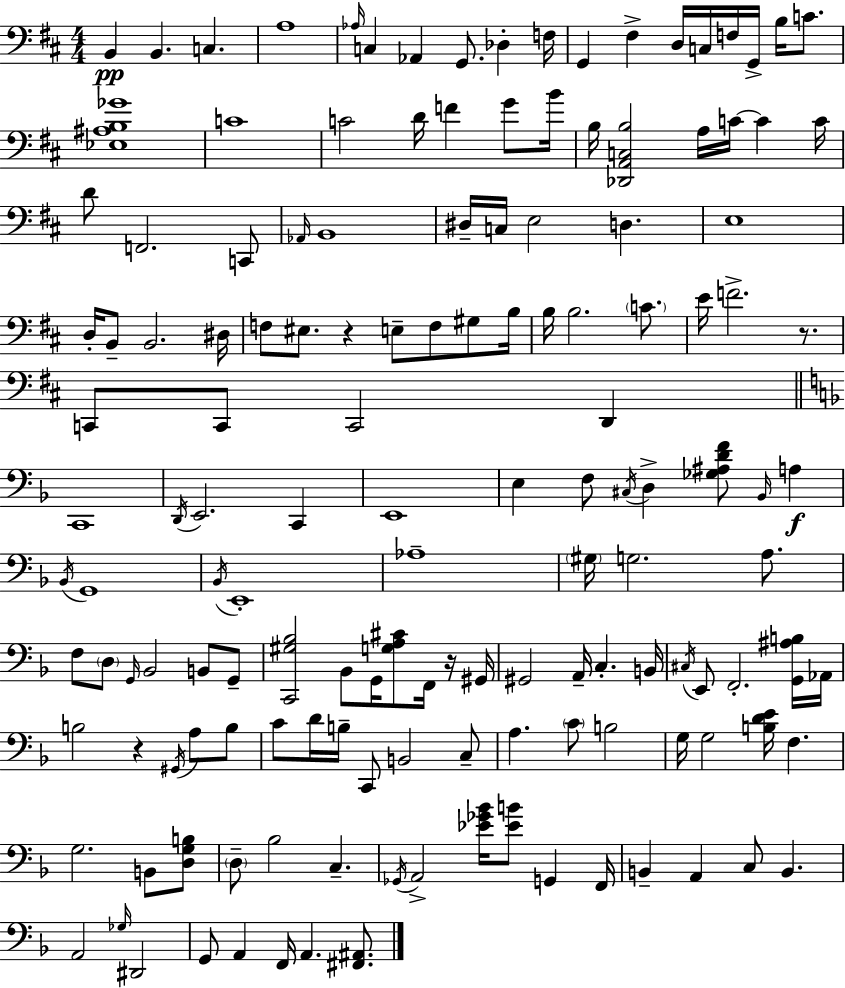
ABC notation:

X:1
T:
M:4/4
L:1/8
K:D clef=bass
!pp!B,,2 B,,3 =C,3 | A,8 | {_A,/2} =C,2 _A,,2 G,,3/2 ._D,2 =F,/2 | G,,2 !accent!F,2 D,/2 =C,/2 =F,/2 !accent!G,,/2 B,/2 =C3/2 |
[_E,^A,B,_G]8 | =C8 | =C4 D/2 =F2 G B/2 | B,/2 [_D,,A,,=C,B,]4 A,/2 =C/2- =C2 =C/2 |
D =F,,6 =C,, | {_A,,/2} B,,8 | !tenuto!^D,/2 =C,/2 E,4 =D,3 | E,8 |
.D,/2 !tenuto!B,, B,,6 ^D,/2 | =F, ^E,3/2 z2 !tenuto!=E, =F, ^G, B,/2 | B,/2 B,6 =C3/2 | E/2 !accent!=F6 z3/2 |
=C,, =C,, =C,,4 D,,2 ||
K:Dm clef=bass
C,,8 | {/D,,/2} E,,6 C,,2 | E,,8 | E,2 F, {/^C,/2} !accent!D,2 [_G,^A,DF] {B,,/2} !f!=A,2 |
{/B,,/2} G,,8 | {/B,,/2} .E,,8 | !tenuto!_A,8 | ^G,/2 =G,6 A,3/2 |
F, D, {G,,/2} B,,4 =B,, !tenuto!G,, | [C,,^G,B,]4 B,, =G,,/2 [=G,A,^C] F,,/2 z/2 ^G,,/2 | ^G,,4 !tenuto!A,,/2 .C,3 =B,,/2 | {/^C,/2} E,, .F,,6 [G,,^A,=B,]/2 _A,,/2 |
=B,4 z2 {/^G,,/2} A, =B, | C D/2 !tenuto!=B,/2 C,, =B,,4 !tenuto!C, | A,3 C =B,4 | G,/2 G,4 [=B,DE]/2 F,3 |
G,6 =B,, [D,G,=B,] | !tenuto!D, B,4 !tenuto!C,3 | {/_G,,/2} !accent!A,,4 [_E_GB]/2 [_E=B] =G,,2 F,,/2 | !tenuto!=B,,2 A,,2 C, =B,,3 |
A,,4 {_G,/2} ^D,,4 | G,, A,,2 F,,/2 A,,3 [^F,,^A,,]3/2 |]